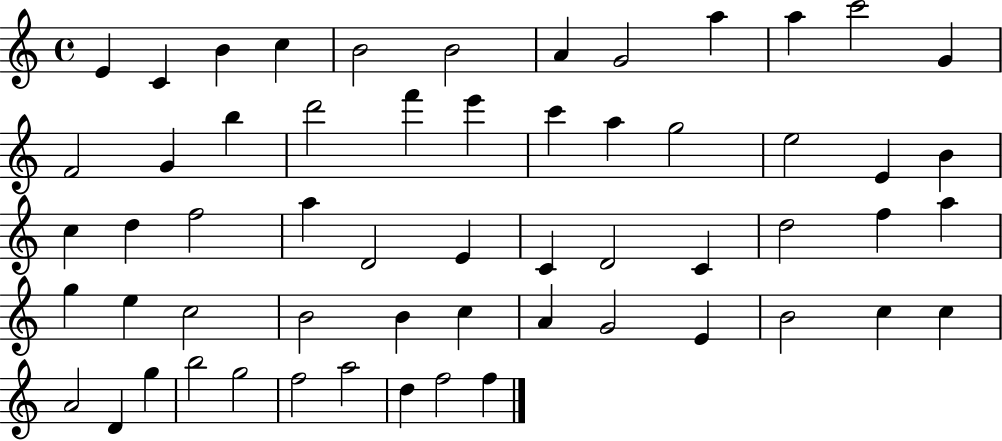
E4/q C4/q B4/q C5/q B4/h B4/h A4/q G4/h A5/q A5/q C6/h G4/q F4/h G4/q B5/q D6/h F6/q E6/q C6/q A5/q G5/h E5/h E4/q B4/q C5/q D5/q F5/h A5/q D4/h E4/q C4/q D4/h C4/q D5/h F5/q A5/q G5/q E5/q C5/h B4/h B4/q C5/q A4/q G4/h E4/q B4/h C5/q C5/q A4/h D4/q G5/q B5/h G5/h F5/h A5/h D5/q F5/h F5/q